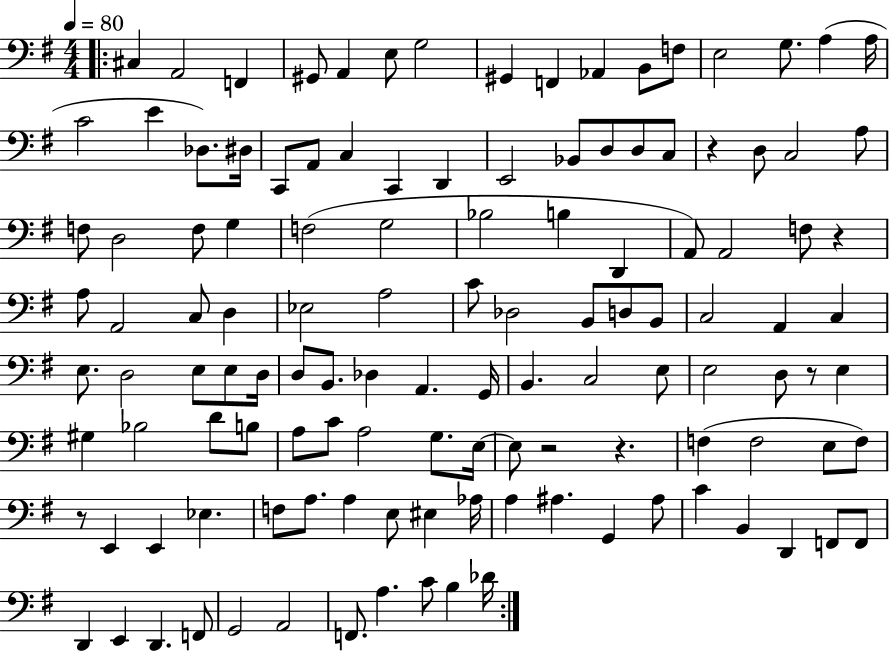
{
  \clef bass
  \numericTimeSignature
  \time 4/4
  \key g \major
  \tempo 4 = 80
  \repeat volta 2 { \bar ".|:" cis4 a,2 f,4 | gis,8 a,4 e8 g2 | gis,4 f,4 aes,4 b,8 f8 | e2 g8. a4( a16 | \break c'2 e'4 des8.) dis16 | c,8 a,8 c4 c,4 d,4 | e,2 bes,8 d8 d8 c8 | r4 d8 c2 a8 | \break f8 d2 f8 g4 | f2( g2 | bes2 b4 d,4 | a,8) a,2 f8 r4 | \break a8 a,2 c8 d4 | ees2 a2 | c'8 des2 b,8 d8 b,8 | c2 a,4 c4 | \break e8. d2 e8 e8 d16 | d8 b,8. des4 a,4. g,16 | b,4. c2 e8 | e2 d8 r8 e4 | \break gis4 bes2 d'8 b8 | a8 c'8 a2 g8. e16~ | e8 r2 r4. | f4( f2 e8 f8) | \break r8 e,4 e,4 ees4. | f8 a8. a4 e8 eis4 aes16 | a4 ais4. g,4 ais8 | c'4 b,4 d,4 f,8 f,8 | \break d,4 e,4 d,4. f,8 | g,2 a,2 | f,8. a4. c'8 b4 des'16 | }
}